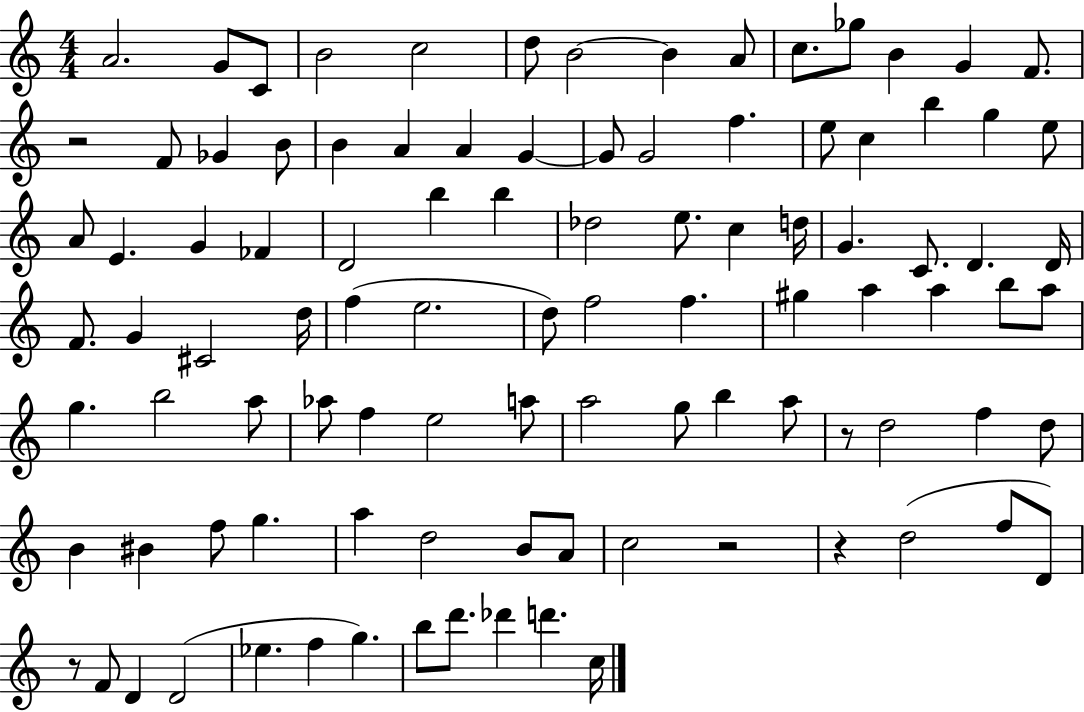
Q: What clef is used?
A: treble